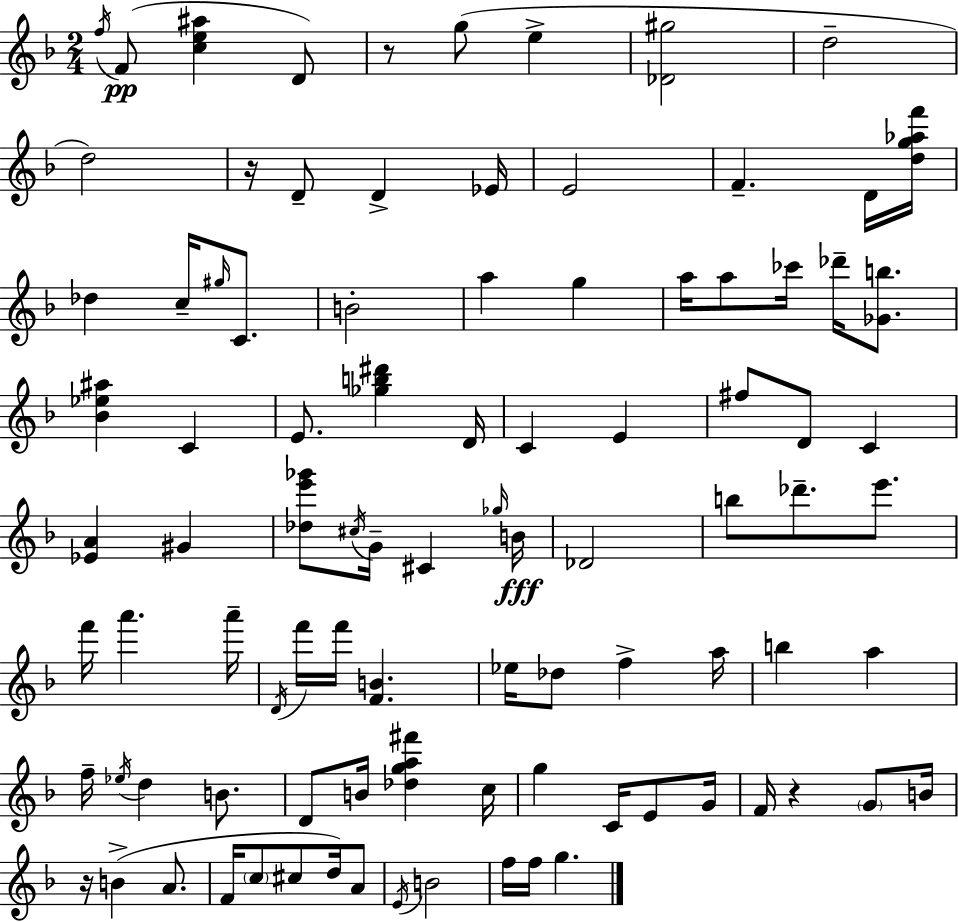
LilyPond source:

{
  \clef treble
  \numericTimeSignature
  \time 2/4
  \key f \major
  \acciaccatura { f''16 }(\pp f'8 <c'' e'' ais''>4 d'8) | r8 g''8( e''4-> | <des' gis''>2 | d''2-- | \break d''2) | r16 d'8-- d'4-> ees'16 | e'2 | f'4.-- d'16 <d'' g'' aes'' f'''>16 | \break des''4 c''16-- \grace { gis''16 } c'8. | b'2-. | a''4 g''4 | a''16 a''8 ces'''16 des'''16-- <ges' b''>8. | \break <bes' ees'' ais''>4 c'4 | e'8. <ges'' b'' dis'''>4 d'16 | c'4 e'4 | fis''8 d'8 c'4 | \break <ees' a'>4 gis'4 | <des'' e''' ges'''>8 \acciaccatura { cis''16 } g'16-- cis'4 \grace { ges''16 } b'16\fff | des'2 | b''8 des'''8.-- e'''8. | \break f'''16 a'''4. a'''16-- | \acciaccatura { d'16 } f'''16 f'''16 <f' b'>4. | ees''16 des''8 f''4-> a''16 | b''4 a''4 | \break f''16-- \acciaccatura { ees''16 } d''4 b'8. | d'8 b'16 <des'' g'' a'' fis'''>4 c''16 | g''4 c'16 e'8 g'16 | f'16 r4 \parenthesize g'8 b'16 | \break r16 b'4->( a'8. | f'16 \parenthesize c''8 cis''8 d''16) a'8 | \acciaccatura { e'16 } b'2 | f''16 f''16 g''4. | \break \bar "|."
}